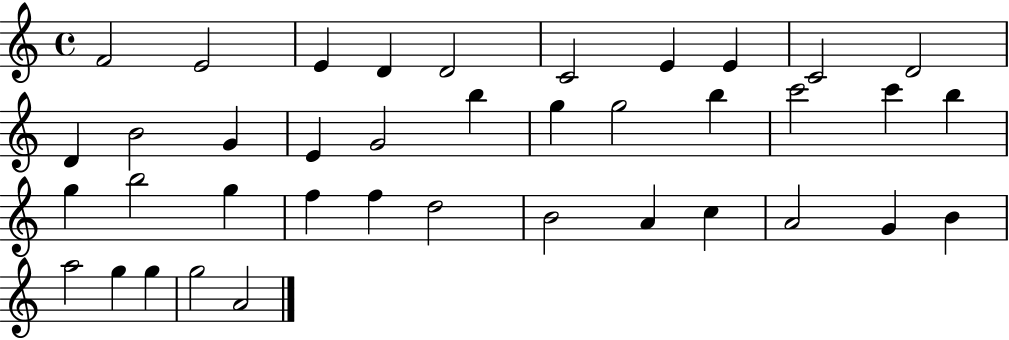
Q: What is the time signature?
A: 4/4